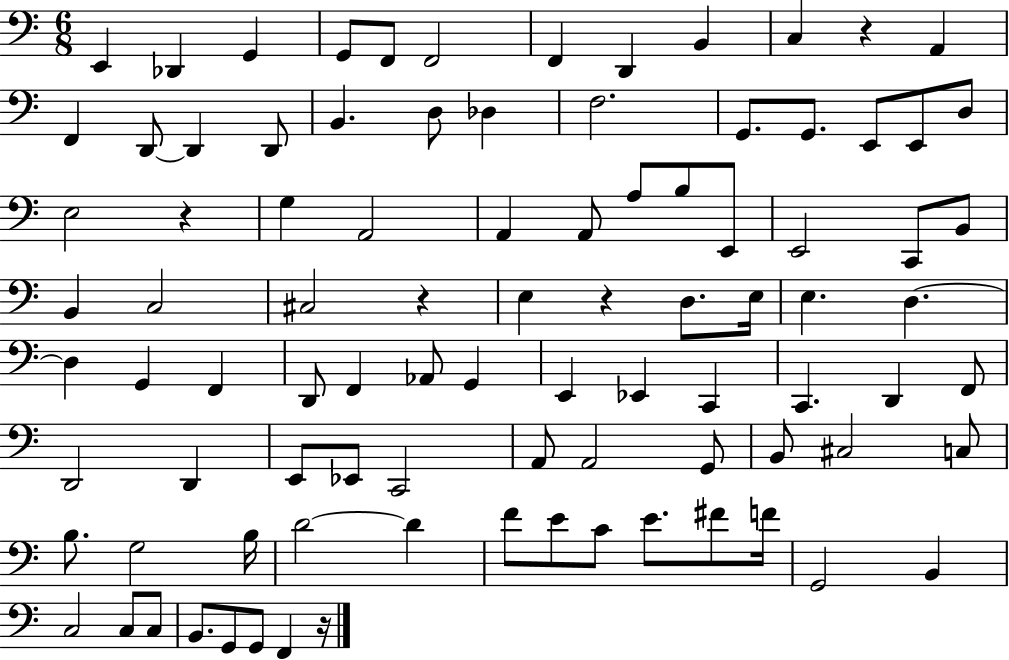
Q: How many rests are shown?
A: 5